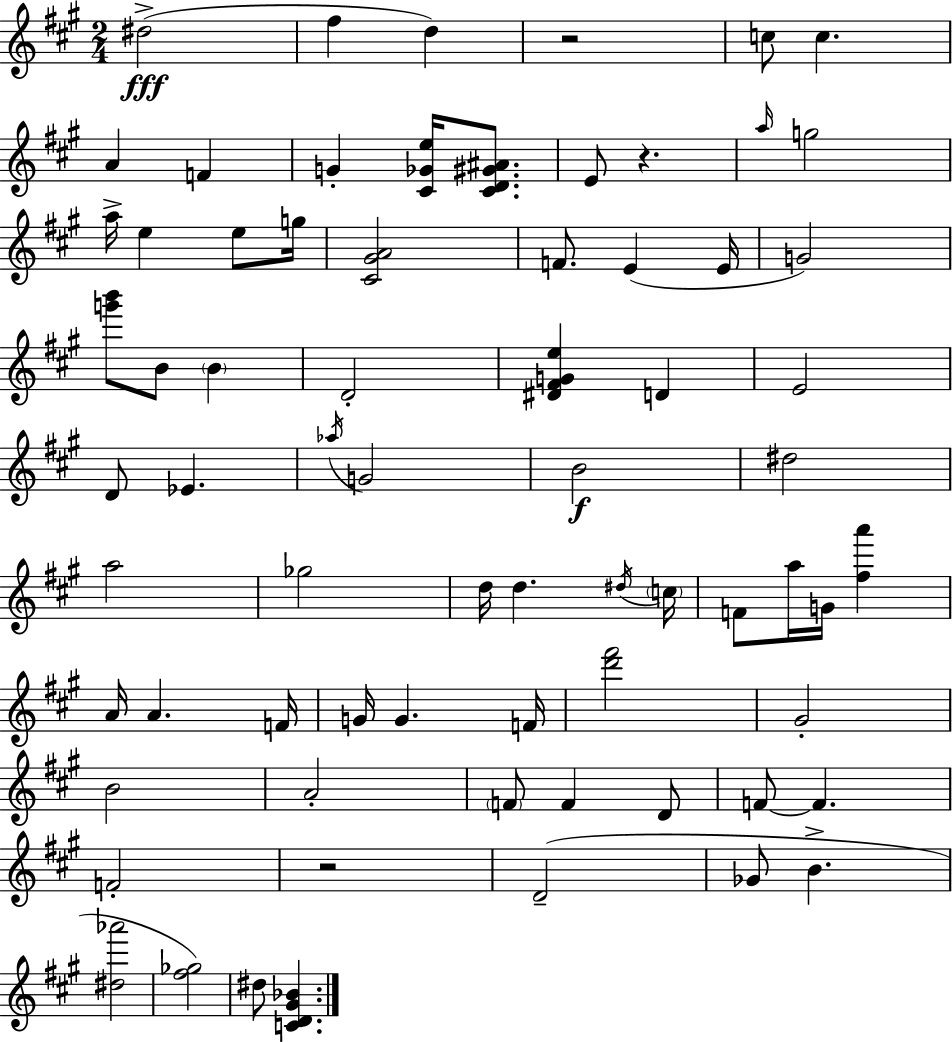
D#5/h F#5/q D5/q R/h C5/e C5/q. A4/q F4/q G4/q [C#4,Gb4,E5]/s [C#4,D4,G#4,A#4]/e. E4/e R/q. {A5/s} G5/h A5/s E5/q E5/e G5/s [C#4,G#4,A4]/h F4/e. E4/q E4/s G4/h [G6,B6]/e B4/e B4/q D4/h [D#4,F#4,G4,E5]/q D4/q E4/h D4/e Eb4/q. {Ab5/s} G4/h B4/h D#5/h A5/h Gb5/h D5/s D5/q. {D#5/s} C5/s F4/e A5/s G4/s [F#5,A6]/q A4/s A4/q. F4/s G4/s G4/q. F4/s [D6,F#6]/h G#4/h B4/h A4/h F4/e F4/q D4/e F4/e F4/q. F4/h R/h D4/h Gb4/e B4/q. [D#5,Ab6]/h [F#5,Gb5]/h D#5/e [C4,D4,G#4,Bb4]/q.